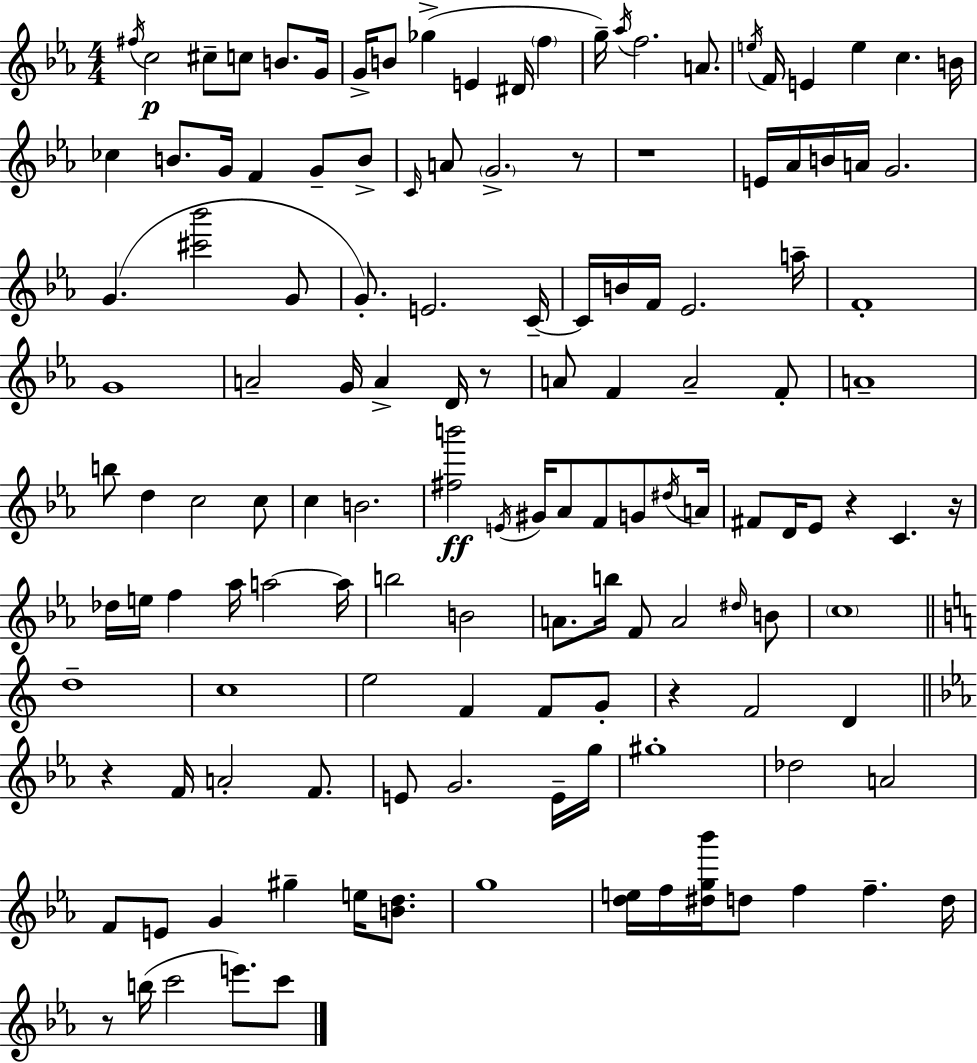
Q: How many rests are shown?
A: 8